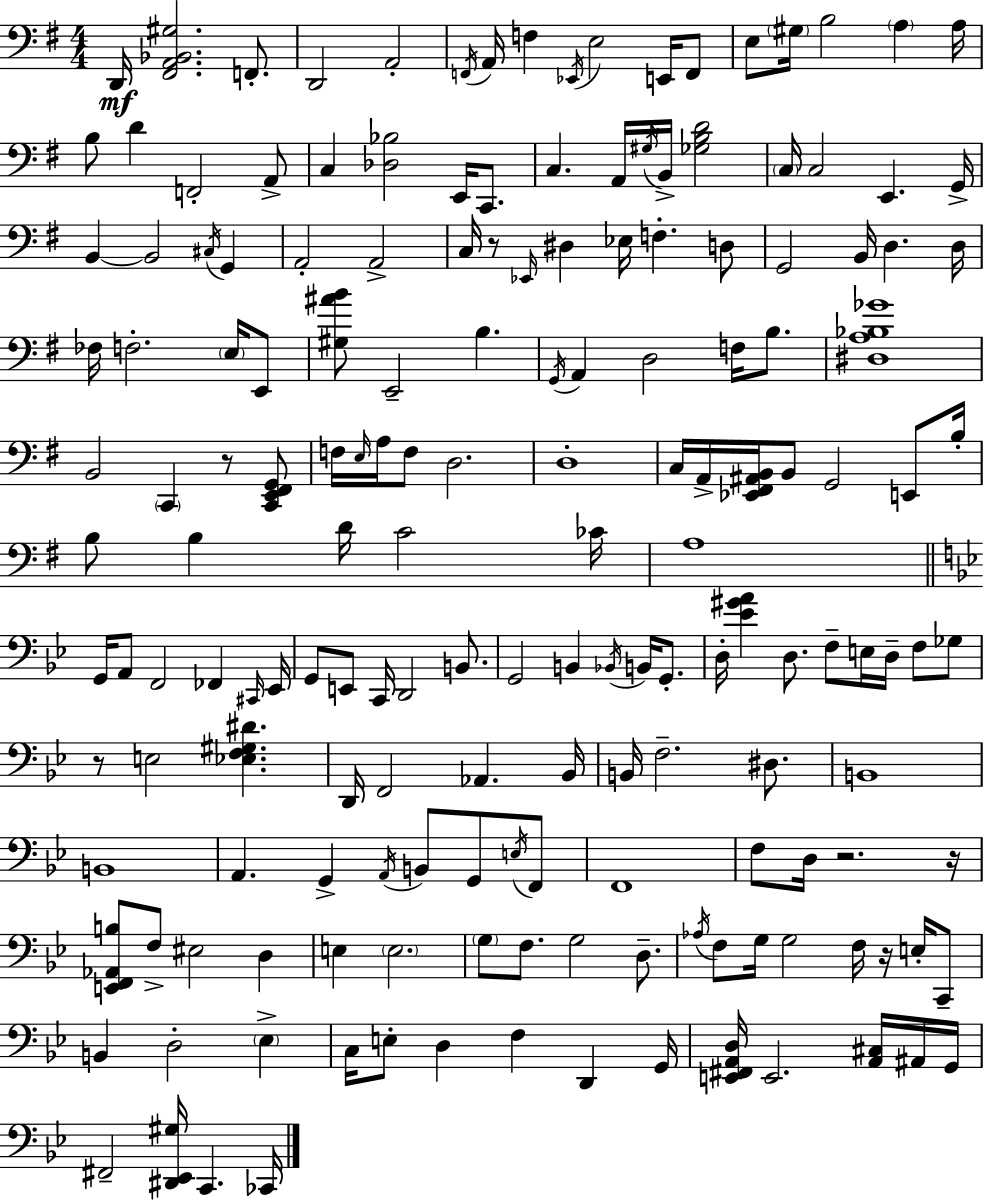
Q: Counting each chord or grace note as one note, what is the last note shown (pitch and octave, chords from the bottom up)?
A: Cb2